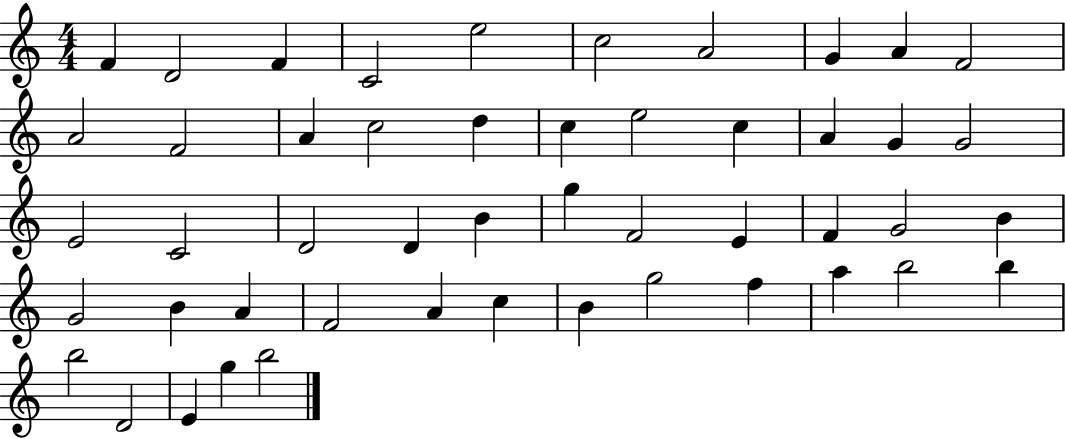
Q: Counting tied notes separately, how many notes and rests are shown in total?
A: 49